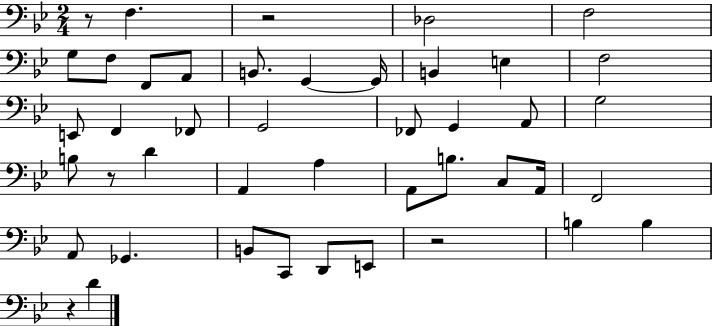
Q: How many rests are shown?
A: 5